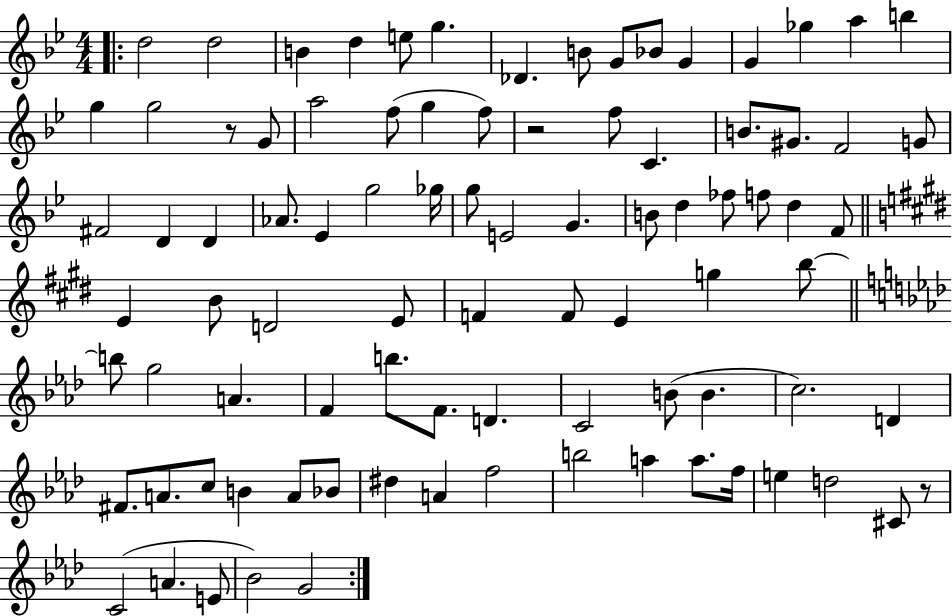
D5/h D5/h B4/q D5/q E5/e G5/q. Db4/q. B4/e G4/e Bb4/e G4/q G4/q Gb5/q A5/q B5/q G5/q G5/h R/e G4/e A5/h F5/e G5/q F5/e R/h F5/e C4/q. B4/e. G#4/e. F4/h G4/e F#4/h D4/q D4/q Ab4/e. Eb4/q G5/h Gb5/s G5/e E4/h G4/q. B4/e D5/q Fb5/e F5/e D5/q F4/e E4/q B4/e D4/h E4/e F4/q F4/e E4/q G5/q B5/e B5/e G5/h A4/q. F4/q B5/e. F4/e. D4/q. C4/h B4/e B4/q. C5/h. D4/q F#4/e. A4/e. C5/e B4/q A4/e Bb4/e D#5/q A4/q F5/h B5/h A5/q A5/e. F5/s E5/q D5/h C#4/e R/e C4/h A4/q. E4/e Bb4/h G4/h